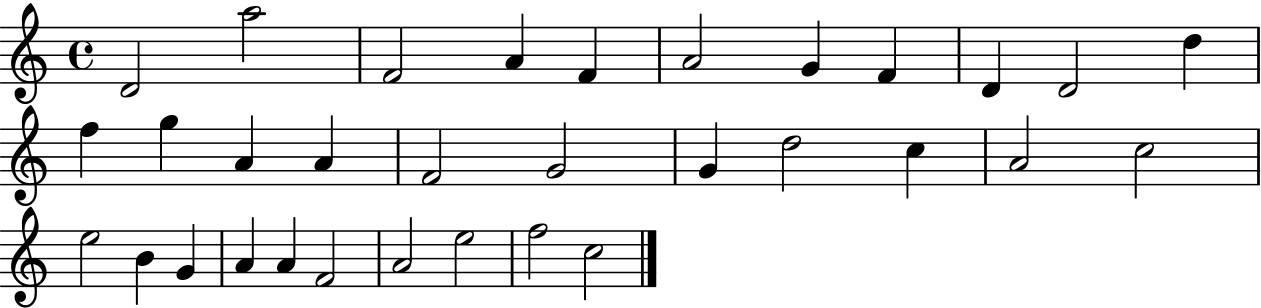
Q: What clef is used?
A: treble